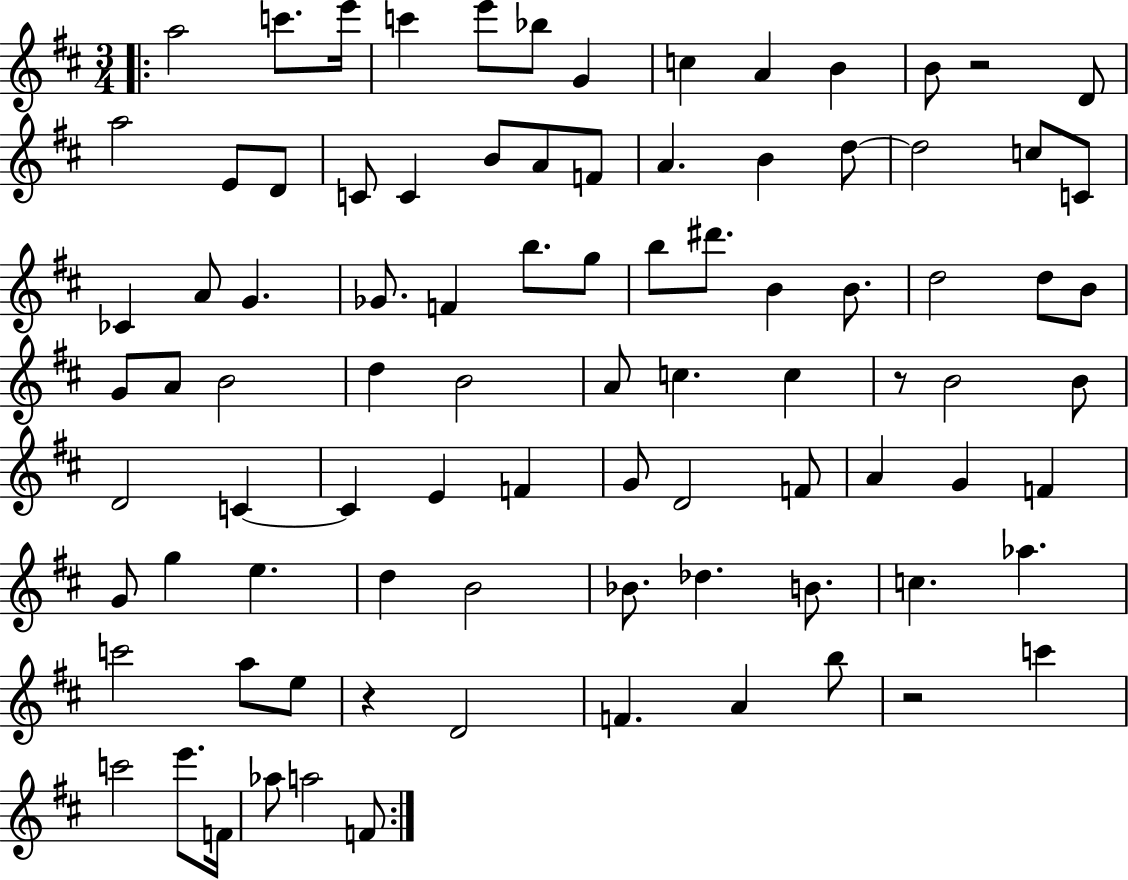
X:1
T:
M:3/4
L:1/8
K:D
|: a4 =c'3/2 e'/2 | =c'2 e' _b G2 | =c2 A2 B2 | B z4 D |
a4 E D | =C =C2 B A =F | A3 B2 d- | d4 =c =C |
_C2 A G3 | _G3/2 =F2 b3/2 =g | b ^d'3/2 B2 B3/2 | d4 d B |
G A B4 | d2 B4 | A =c3 =c2 | z B4 B |
D4 =C2- | =C2 E2 =F2 | G D4 =F | A2 G2 =F2 |
G g2 e3 | d2 B4 | _B3/2 _d3 =B3/2 | =c3 _a3 |
=c'4 a e | z2 D4 | =F3 A2 b | z4 =c'2 |
=c'4 e'3/2 =F/2 | _a =a4 =F :|